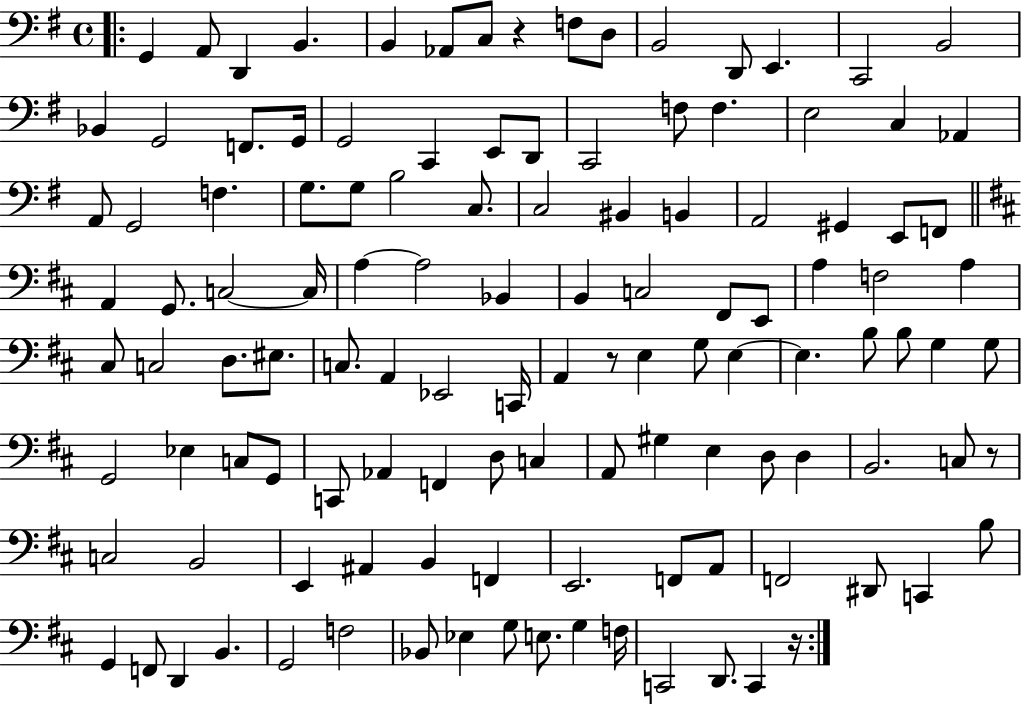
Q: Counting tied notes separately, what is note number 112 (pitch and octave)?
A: E3